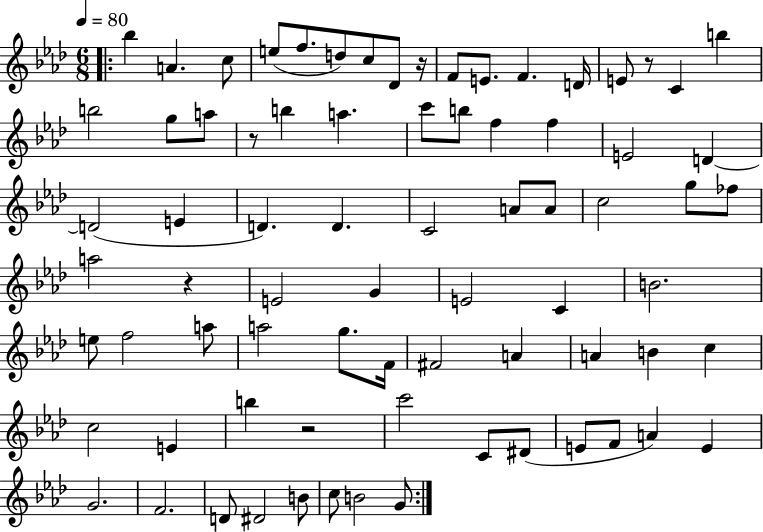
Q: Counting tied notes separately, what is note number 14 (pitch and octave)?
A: C4